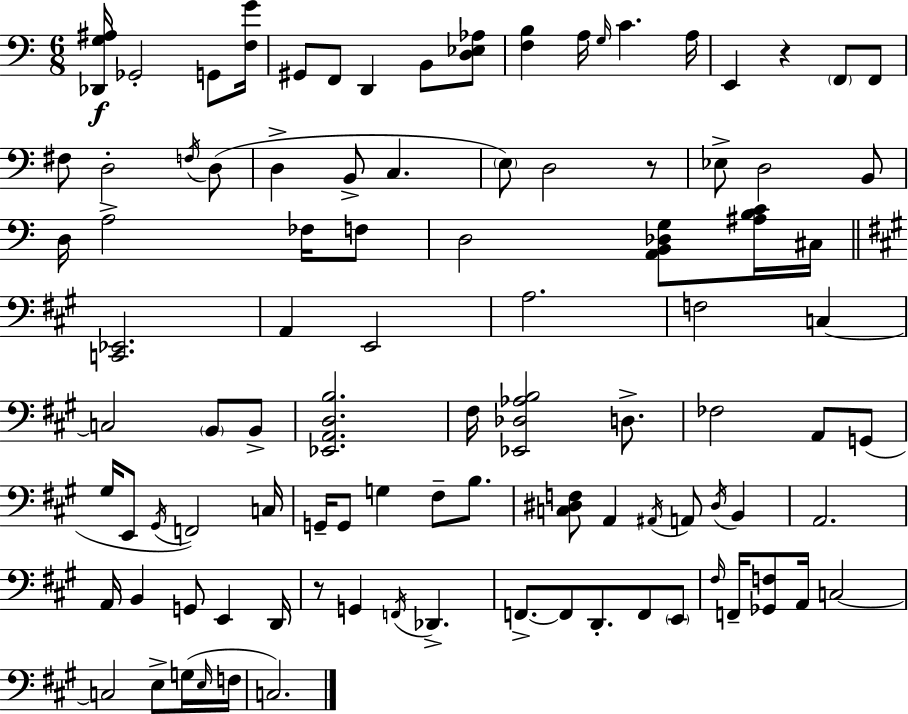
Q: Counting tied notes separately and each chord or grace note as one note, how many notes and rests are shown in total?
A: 97